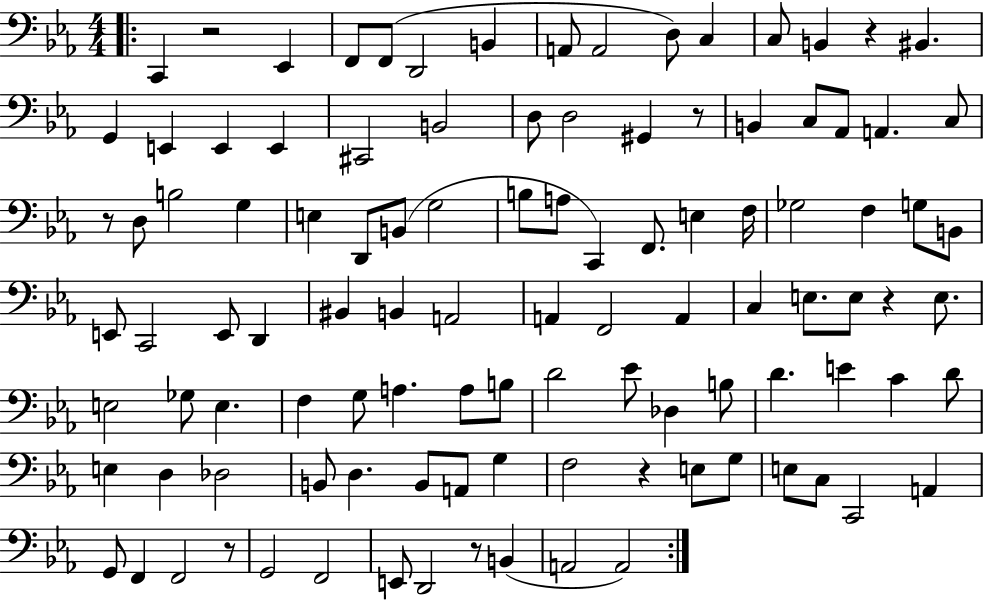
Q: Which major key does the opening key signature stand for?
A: Eb major